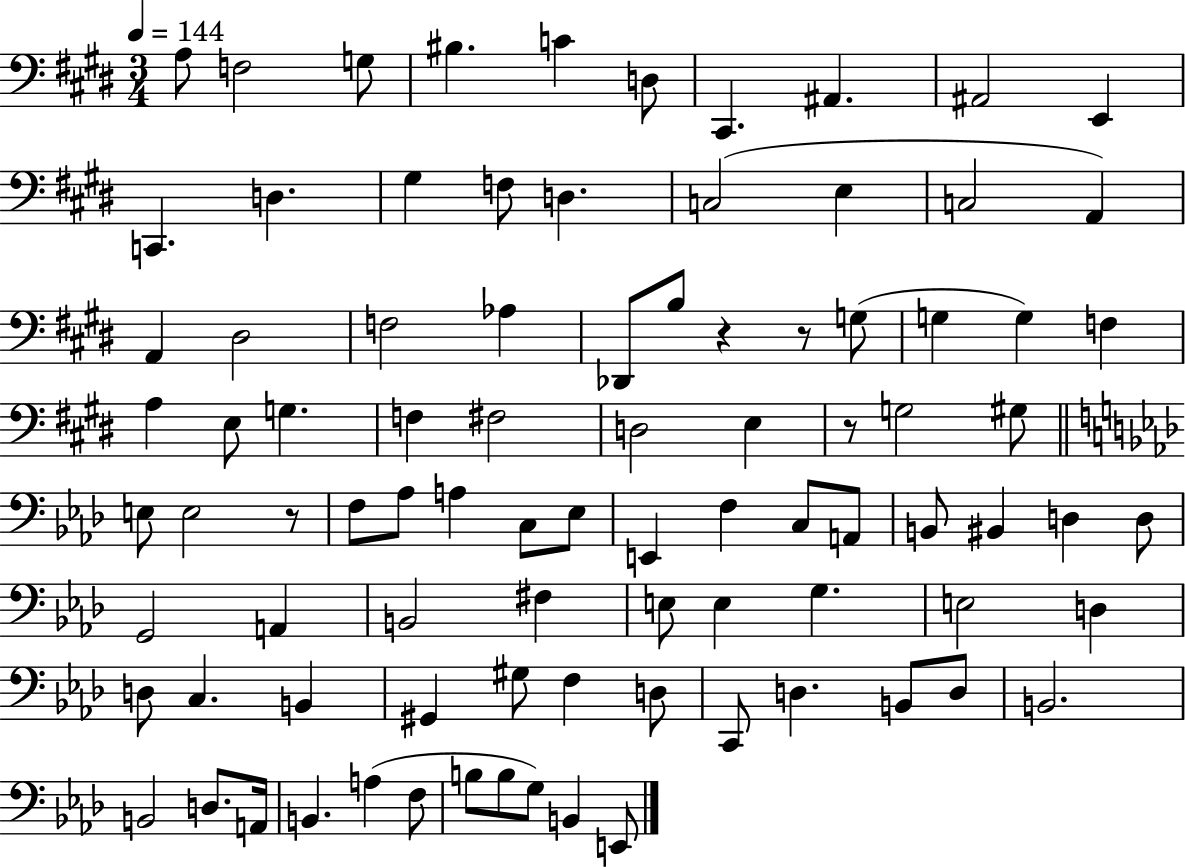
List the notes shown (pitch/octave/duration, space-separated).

A3/e F3/h G3/e B#3/q. C4/q D3/e C#2/q. A#2/q. A#2/h E2/q C2/q. D3/q. G#3/q F3/e D3/q. C3/h E3/q C3/h A2/q A2/q D#3/h F3/h Ab3/q Db2/e B3/e R/q R/e G3/e G3/q G3/q F3/q A3/q E3/e G3/q. F3/q F#3/h D3/h E3/q R/e G3/h G#3/e E3/e E3/h R/e F3/e Ab3/e A3/q C3/e Eb3/e E2/q F3/q C3/e A2/e B2/e B#2/q D3/q D3/e G2/h A2/q B2/h F#3/q E3/e E3/q G3/q. E3/h D3/q D3/e C3/q. B2/q G#2/q G#3/e F3/q D3/e C2/e D3/q. B2/e D3/e B2/h. B2/h D3/e. A2/s B2/q. A3/q F3/e B3/e B3/e G3/e B2/q E2/e